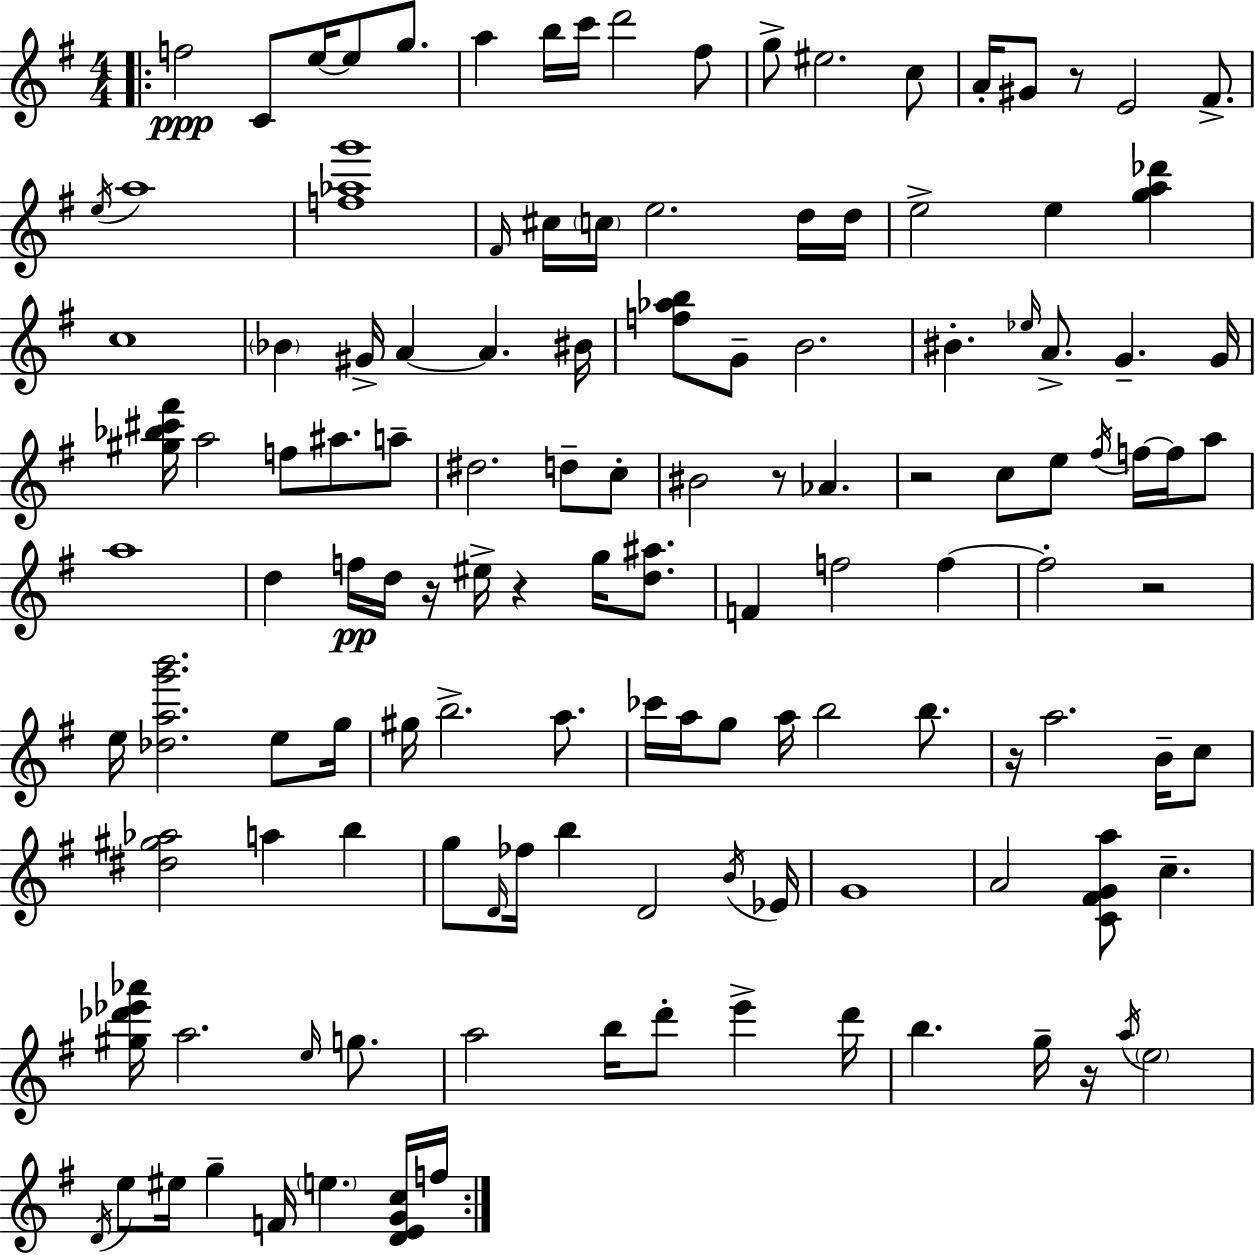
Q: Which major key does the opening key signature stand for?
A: G major